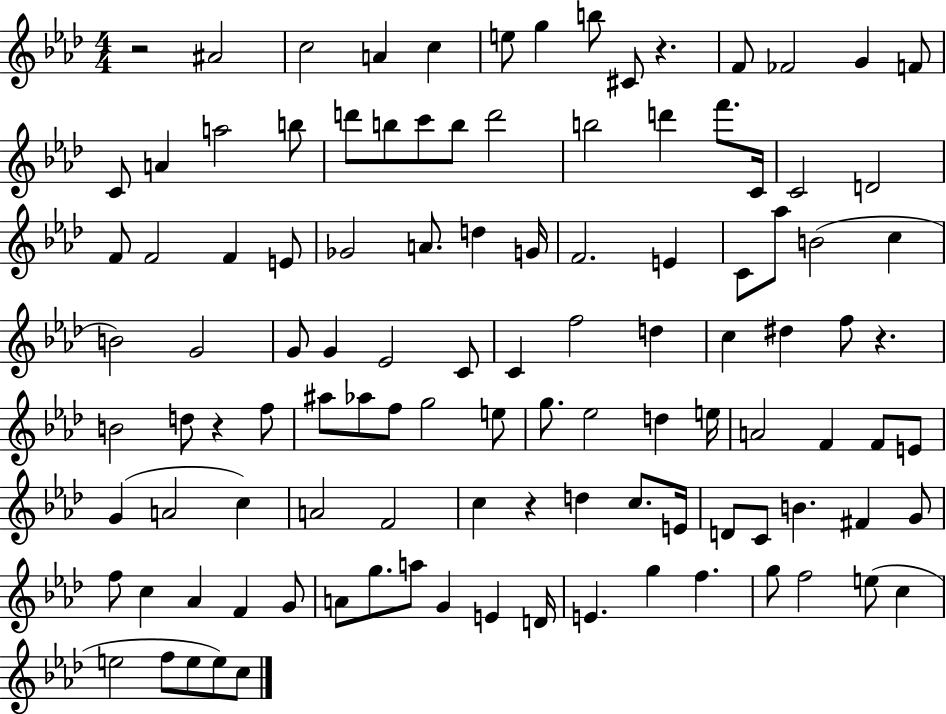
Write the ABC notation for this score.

X:1
T:
M:4/4
L:1/8
K:Ab
z4 ^A4 | c4 =A2 c2 | =e g2 =b ^C z3 | F _F4 G2 =F |
C =A2 =a4 =b | =d' =b c' =b =d'4 | =b4 =d'2 f'3/2 C/2 | C4 =D4 |
F F4 F2 =E | _G4 =A3/2 =d2 =G/2 | F6 =E2 | C a (=B4 c2 |
=B4) G4 | G G2 E4 C | C2 f4 =d2 | c2 ^d2 f z3 |
=B4 =d z2 f | ^a _a f g4 =e | g3/2 e4 =d2 =e/2 | =A4 F2 F =E |
(G2 =A4 c2) | =A4 F4 | c2 z2 =d2 c3/2 =E/2 | =D C =B3 ^F2 G |
f c2 A2 F2 G | =A g3/2 =a G2 =E2 =D/2 | =E3 g2 f3 | g f4 (=e c2 |
=e4 f =e =e) c |]